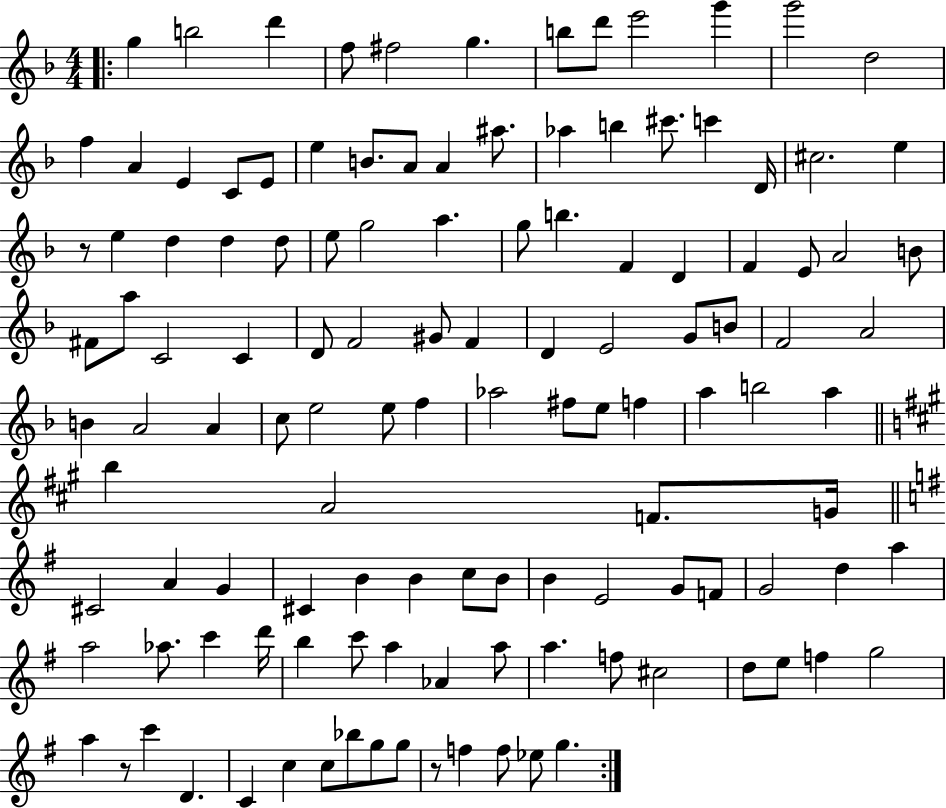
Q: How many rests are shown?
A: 3